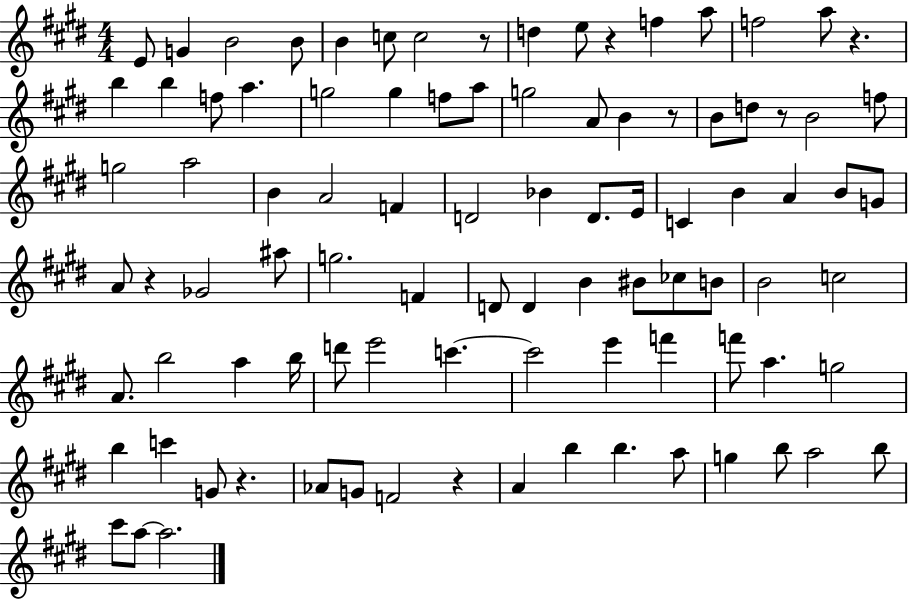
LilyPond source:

{
  \clef treble
  \numericTimeSignature
  \time 4/4
  \key e \major
  e'8 g'4 b'2 b'8 | b'4 c''8 c''2 r8 | d''4 e''8 r4 f''4 a''8 | f''2 a''8 r4. | \break b''4 b''4 f''8 a''4. | g''2 g''4 f''8 a''8 | g''2 a'8 b'4 r8 | b'8 d''8 r8 b'2 f''8 | \break g''2 a''2 | b'4 a'2 f'4 | d'2 bes'4 d'8. e'16 | c'4 b'4 a'4 b'8 g'8 | \break a'8 r4 ges'2 ais''8 | g''2. f'4 | d'8 d'4 b'4 bis'8 ces''8 b'8 | b'2 c''2 | \break a'8. b''2 a''4 b''16 | d'''8 e'''2 c'''4.~ | c'''2 e'''4 f'''4 | f'''8 a''4. g''2 | \break b''4 c'''4 g'8 r4. | aes'8 g'8 f'2 r4 | a'4 b''4 b''4. a''8 | g''4 b''8 a''2 b''8 | \break cis'''8 a''8~ a''2. | \bar "|."
}